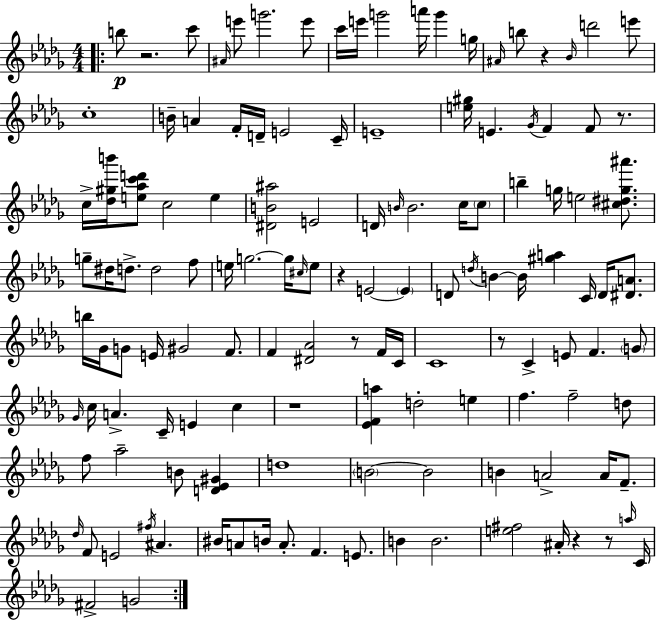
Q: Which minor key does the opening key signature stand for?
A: Bb minor